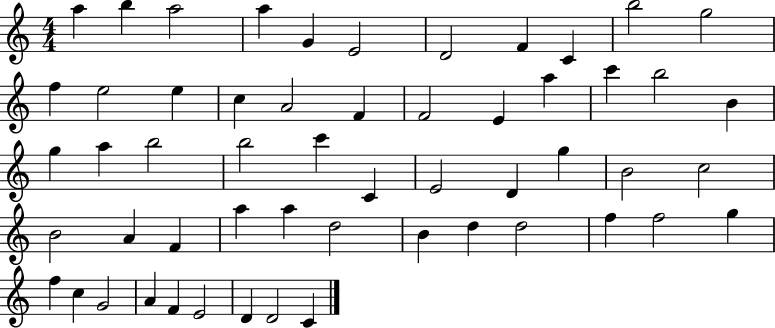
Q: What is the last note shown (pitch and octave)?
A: C4